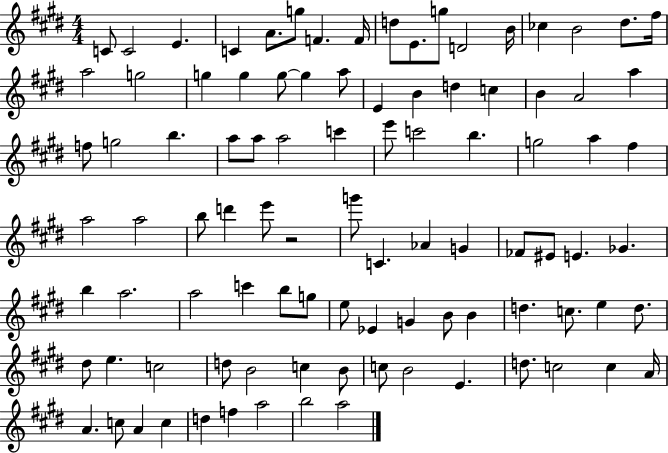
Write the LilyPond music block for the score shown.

{
  \clef treble
  \numericTimeSignature
  \time 4/4
  \key e \major
  c'8 c'2 e'4. | c'4 a'8. g''8 f'4. f'16 | d''8 e'8. g''8 d'2 b'16 | ces''4 b'2 dis''8. fis''16 | \break a''2 g''2 | g''4 g''4 g''8~ g''4 a''8 | e'4 b'4 d''4 c''4 | b'4 a'2 a''4 | \break f''8 g''2 b''4. | a''8 a''8 a''2 c'''4 | e'''8 c'''2 b''4. | g''2 a''4 fis''4 | \break a''2 a''2 | b''8 d'''4 e'''8 r2 | g'''8 c'4. aes'4 g'4 | fes'8 eis'8 e'4. ges'4. | \break b''4 a''2. | a''2 c'''4 b''8 g''8 | e''8 ees'4 g'4 b'8 b'4 | d''4. c''8. e''4 d''8. | \break dis''8 e''4. c''2 | d''8 b'2 c''4 b'8 | c''8 b'2 e'4. | d''8. c''2 c''4 a'16 | \break a'4. c''8 a'4 c''4 | d''4 f''4 a''2 | b''2 a''2 | \bar "|."
}